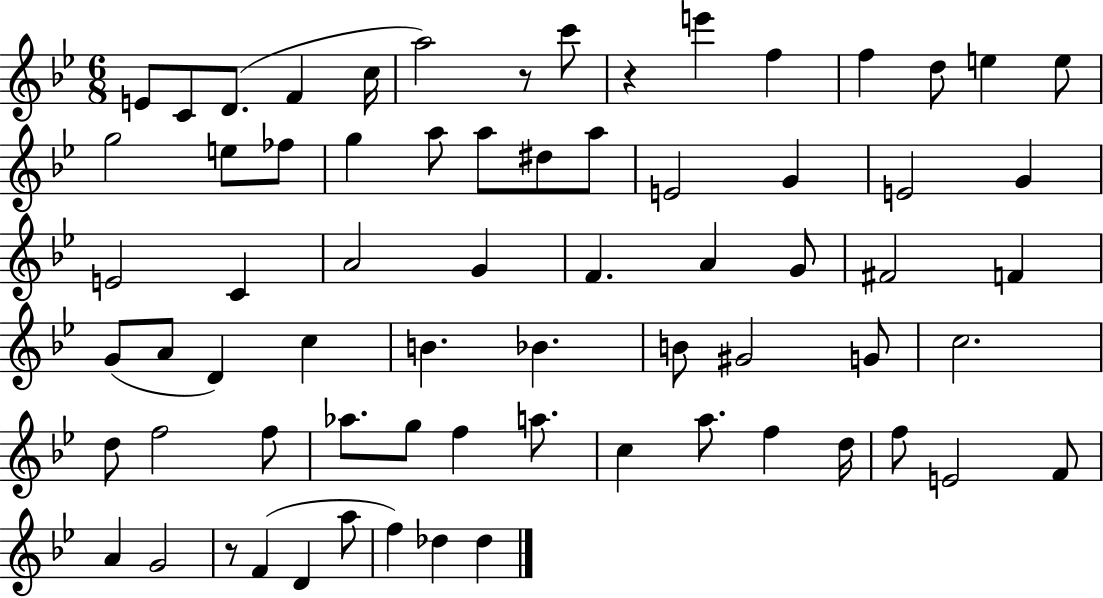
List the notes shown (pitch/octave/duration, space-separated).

E4/e C4/e D4/e. F4/q C5/s A5/h R/e C6/e R/q E6/q F5/q F5/q D5/e E5/q E5/e G5/h E5/e Fb5/e G5/q A5/e A5/e D#5/e A5/e E4/h G4/q E4/h G4/q E4/h C4/q A4/h G4/q F4/q. A4/q G4/e F#4/h F4/q G4/e A4/e D4/q C5/q B4/q. Bb4/q. B4/e G#4/h G4/e C5/h. D5/e F5/h F5/e Ab5/e. G5/e F5/q A5/e. C5/q A5/e. F5/q D5/s F5/e E4/h F4/e A4/q G4/h R/e F4/q D4/q A5/e F5/q Db5/q Db5/q